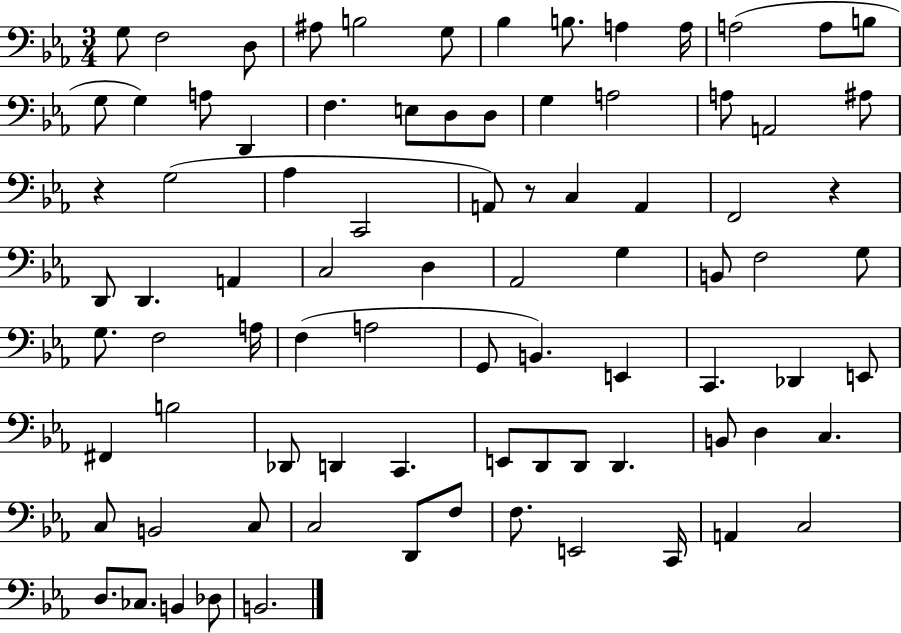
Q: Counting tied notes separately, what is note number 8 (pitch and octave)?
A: B3